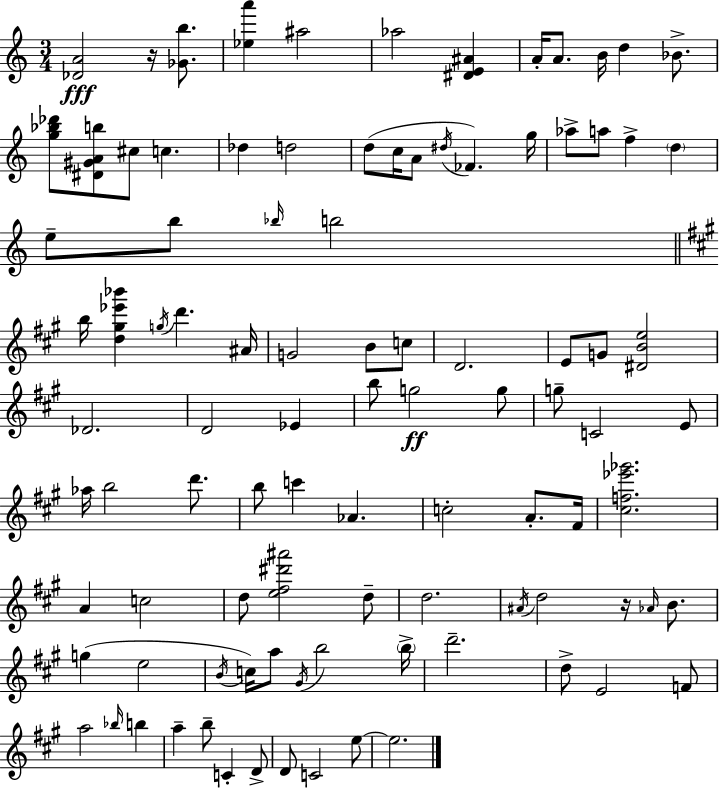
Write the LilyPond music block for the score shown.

{
  \clef treble
  \numericTimeSignature
  \time 3/4
  \key a \minor
  <des' a'>2\fff r16 <ges' b''>8. | <ees'' a'''>4 ais''2 | aes''2 <dis' e' ais'>4 | a'16-. a'8. b'16 d''4 bes'8.-> | \break <g'' bes'' des'''>8 <dis' gis' a' b''>8 cis''8 c''4. | des''4 d''2 | d''8( c''16 a'8 \acciaccatura { dis''16 }) fes'4. g''16 | aes''8-> a''8 f''4-> \parenthesize d''4 | \break e''8-- b''8 \grace { bes''16 } b''2 | \bar "||" \break \key a \major b''16 <d'' gis'' ees''' bes'''>4 \acciaccatura { g''16 } d'''4. ais'16 | g'2 b'8 c''8 | d'2. | e'8 g'8 <dis' b' e''>2 | \break des'2. | d'2 ees'4 | b''8 g''2\ff g''8 | g''8-- c'2 e'8 | \break aes''16 b''2 d'''8. | b''8 c'''4 aes'4. | c''2-. a'8.-. fis'16 | <cis'' f'' ees''' ges'''>2. | \break a'4 c''2 | d''8 <e'' fis'' dis''' ais'''>2 d''8-- | d''2. | \acciaccatura { ais'16 } d''2 r16 \grace { aes'16 } b'8. | \break g''4( e''2 | \acciaccatura { b'16 }) c''16 a''8 \acciaccatura { gis'16 } b''2 \parenthesize b''16-> | d'''2.-- | d''8-> e'2 f'8 | \break a''2 \grace { bes''16 } b''4 | a''4-- b''8-- c'4-. d'8-> | d'8 c'2 e''8~ | e''2. | \break \bar "|."
}